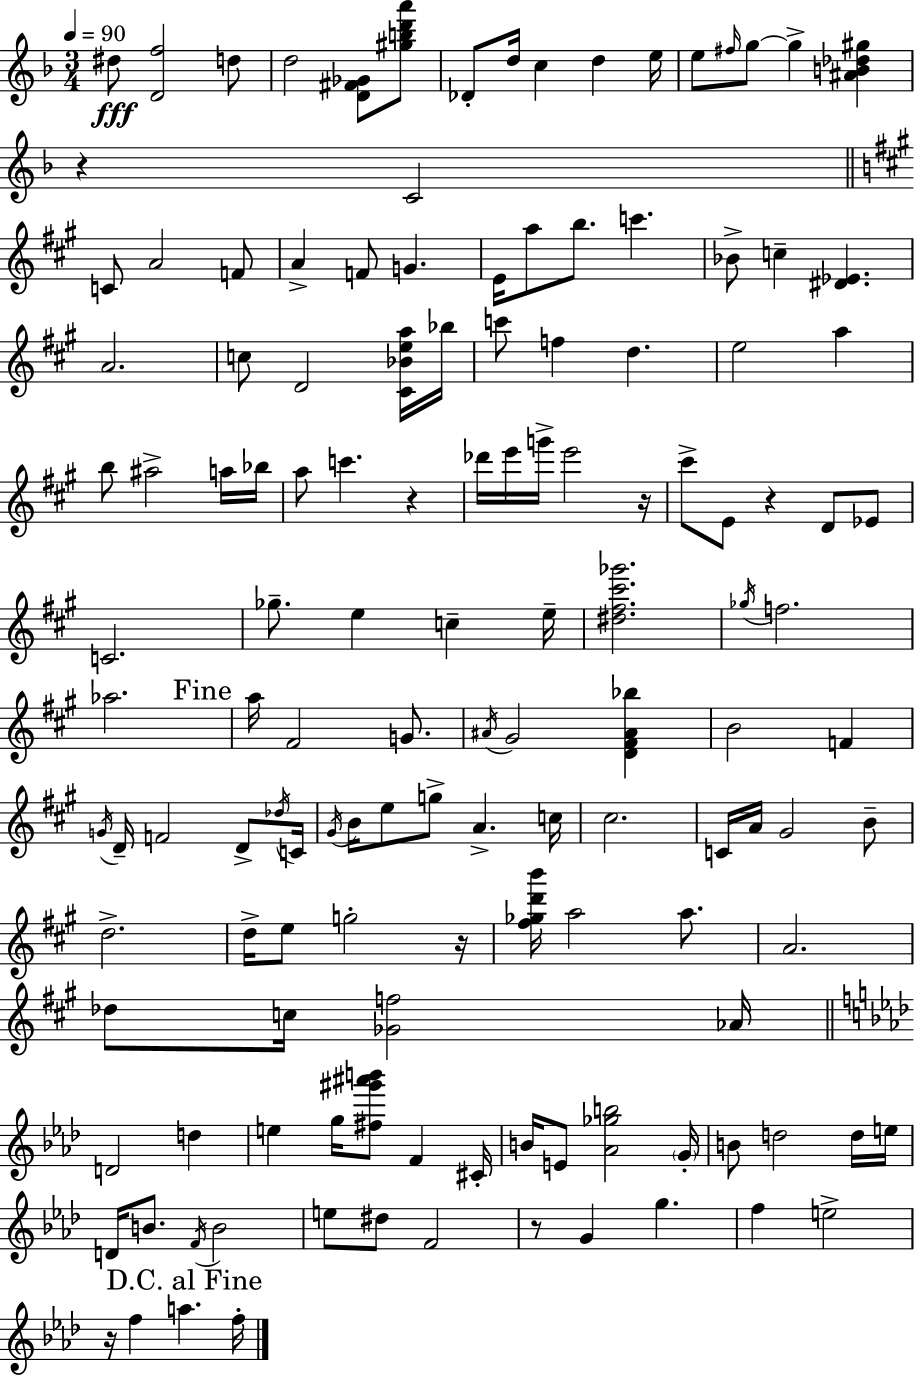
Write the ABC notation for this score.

X:1
T:
M:3/4
L:1/8
Q:1/4=90
K:F
!fff!^d [=Df]4 =d | d4 [D^F_G] [^g=bd'a'] | ._D =d/2 c2 =d2 e/2 | e {^f/2} g- !accent!g2 [^A=B_d^g]2 |
z2 C4 ||
K:A
=C A4 =F | !accent!A2 =F =G3 | E/2 a b3/2 =c'3 | !accent!_B !tenuto!=c2 [^D_E]3 |
A6 | =c D4 [^C_Bea]/2 _b/2 | =c' =f2 d3 | e4 a2 |
b !accent!^a4 =a/2 _b/2 | a =c'3 z2 | _d'/2 e'/2 !accent!=g'/2 e'4 z/2 | !accent!c' E z2 D _E |
=C6 | !tenuto!_g3/2 e2 !tenuto!=c2 !tenuto!e/2 | [^dfc'_g']6 | {/_g/2} =f6 |
_a6 "^Fine"| a/2 F4 =G3/2 | {/^A/2} G4 [DF^A_b]2 | B4 =F2 |
{/=G/2} !tenuto!D/2 =F4 !accent!D {/_d/2} =C/2 | {/G/2} B/2 e !accent!=g !accent!A3 =c/2 | c6 | =C/2 A/2 G4 !tenuto!B |
!accent!d6 | !accent!d/2 e .=g4 z/2 | [f_gd'b']/2 a4 a3/2 | A6 |
_d =c/2 [_G=f]4 _A/2 ||
K:Ab
=D4 =d2 | =e2 g/2 [^f^g'^a'=b'] =F2 .^C/2 | =B/2 =E [A_g=b]4 .=G/2 | =B =d4 =d/2 =e/2 |
=D/2 =B3/2 {/F/2} =B4 | =e ^d F4 | z G2 g3 | f2 !accent!=e4 |
z/2 f2 =a3 .f/2 "^D.C. al Fine"|]